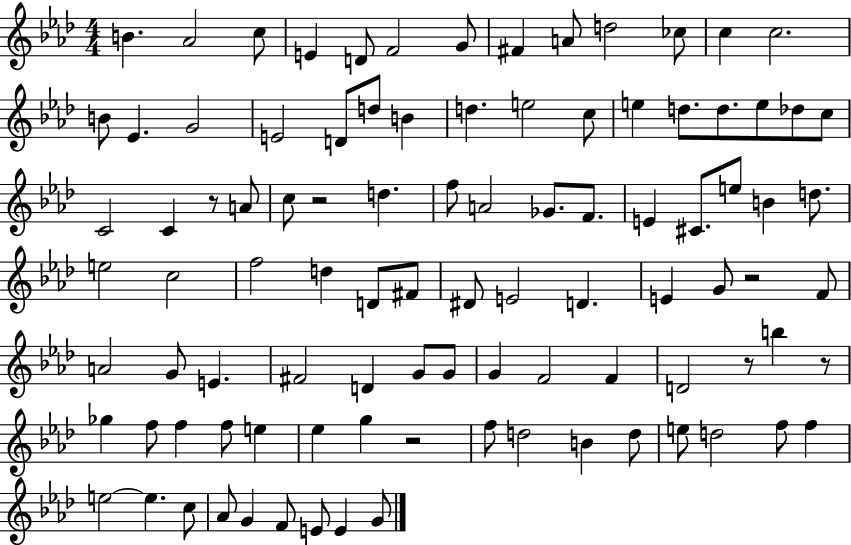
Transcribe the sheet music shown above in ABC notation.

X:1
T:
M:4/4
L:1/8
K:Ab
=B3 A4 c | =E2 =D F4 G | ^F2 =A =d4 _c | c2 c6 |
=B E3 G4 | =E4 =D =d =B2 | =d3 =e4 c | =e2 =d3/2 =d3/2 =e _d c |
C4 C2 z =A | c z4 =d3 | f =A4 _G3/2 F3/2 | =E2 ^C3/2 =e =B2 =d3/2 |
=e4 c4 | f4 =d2 =D ^F | ^D =E4 =D3 | =E2 G z4 F |
=A4 G =E3 | ^F4 =D2 G G | G2 F4 F2 | =D4 z =b2 z |
_g2 f f2 f =e2 | e2 g2 z4 | f =d4 =B2 =d | =e =d4 f f2 |
=e4- =e3 c | A G2 F =E =E2 G |]